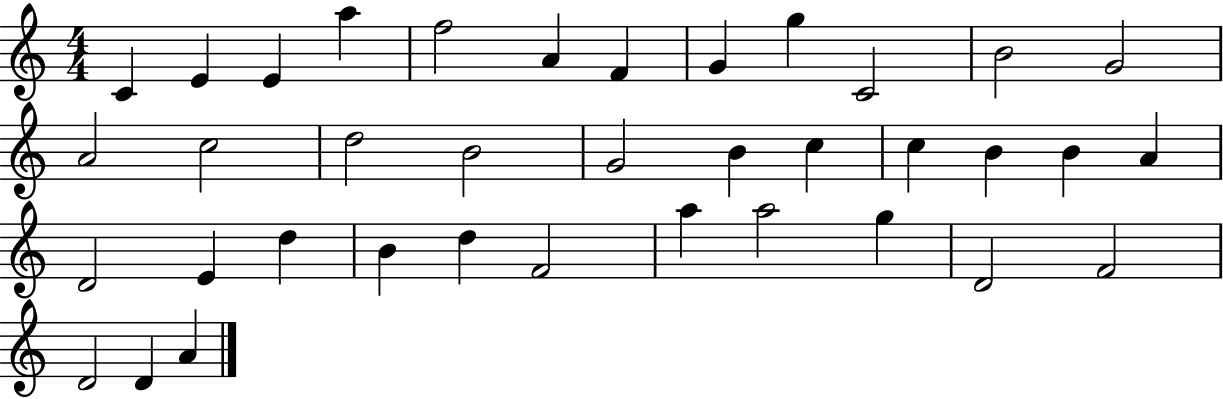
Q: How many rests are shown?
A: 0